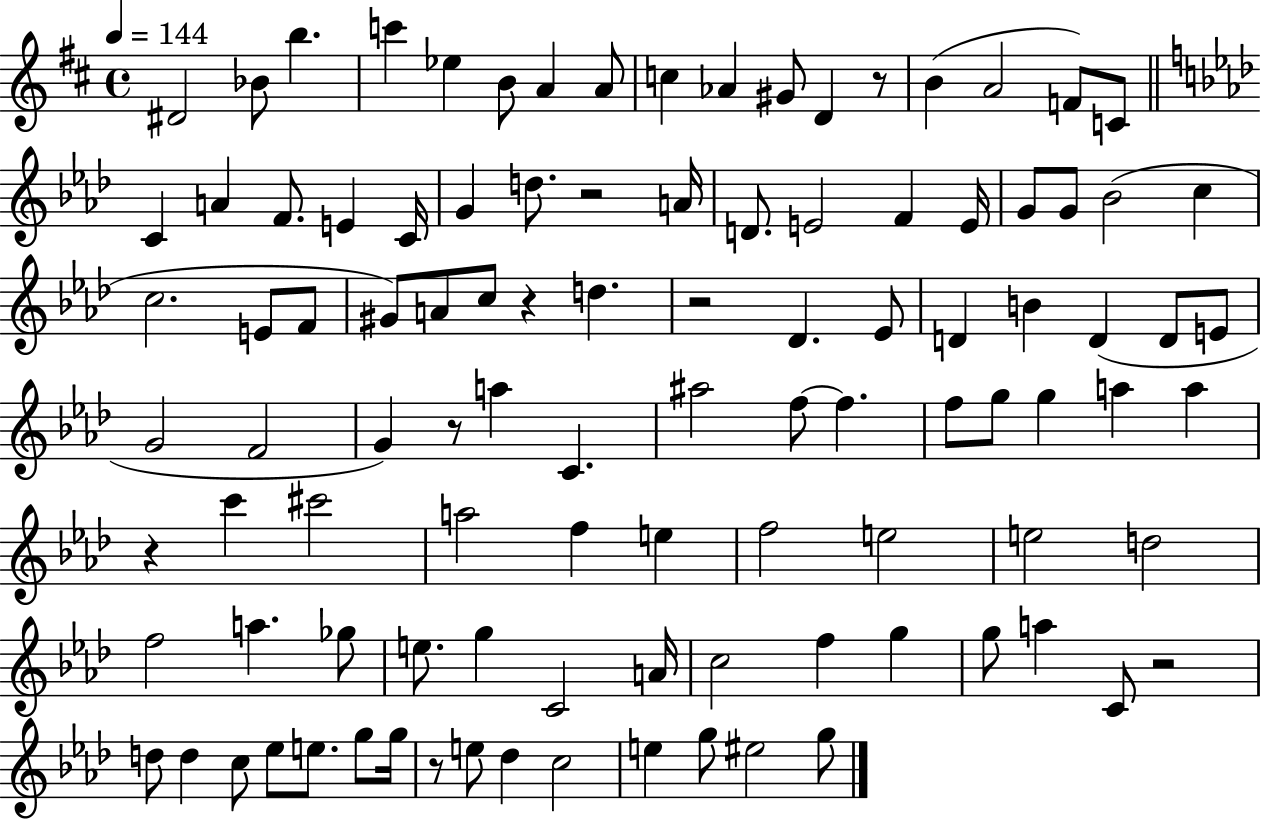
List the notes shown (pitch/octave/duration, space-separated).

D#4/h Bb4/e B5/q. C6/q Eb5/q B4/e A4/q A4/e C5/q Ab4/q G#4/e D4/q R/e B4/q A4/h F4/e C4/e C4/q A4/q F4/e. E4/q C4/s G4/q D5/e. R/h A4/s D4/e. E4/h F4/q E4/s G4/e G4/e Bb4/h C5/q C5/h. E4/e F4/e G#4/e A4/e C5/e R/q D5/q. R/h Db4/q. Eb4/e D4/q B4/q D4/q D4/e E4/e G4/h F4/h G4/q R/e A5/q C4/q. A#5/h F5/e F5/q. F5/e G5/e G5/q A5/q A5/q R/q C6/q C#6/h A5/h F5/q E5/q F5/h E5/h E5/h D5/h F5/h A5/q. Gb5/e E5/e. G5/q C4/h A4/s C5/h F5/q G5/q G5/e A5/q C4/e R/h D5/e D5/q C5/e Eb5/e E5/e. G5/e G5/s R/e E5/e Db5/q C5/h E5/q G5/e E#5/h G5/e